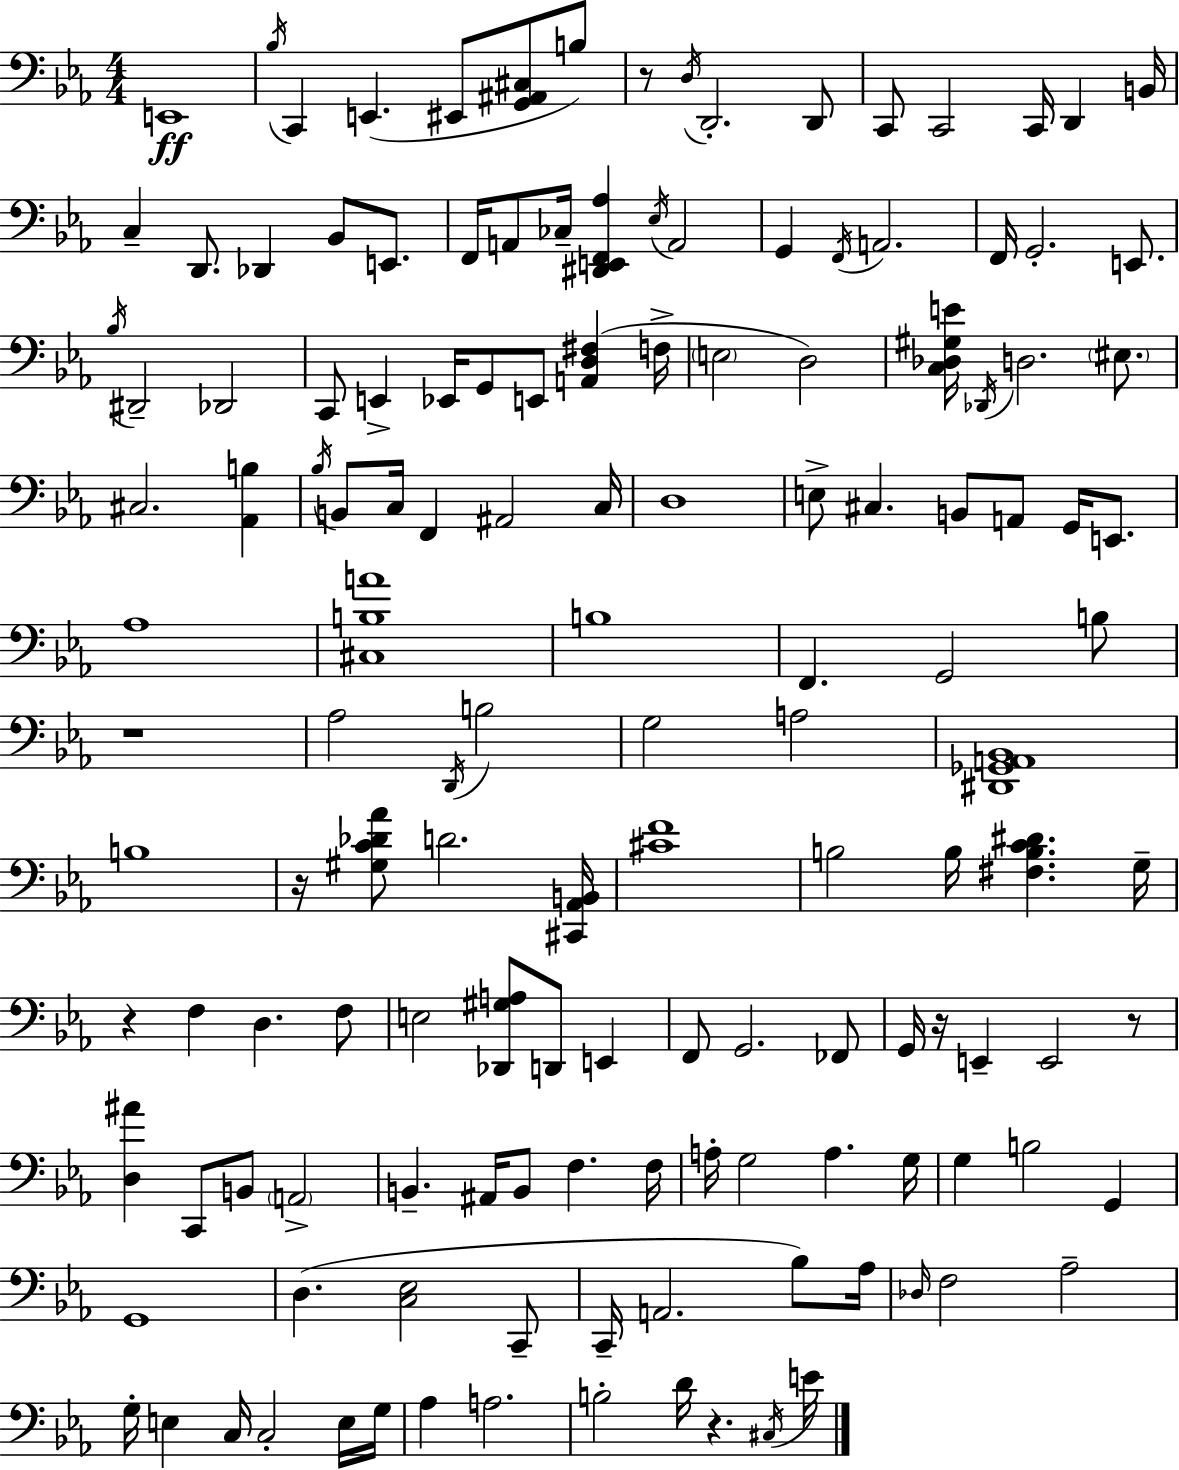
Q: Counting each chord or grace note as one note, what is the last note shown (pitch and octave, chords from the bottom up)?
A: E4